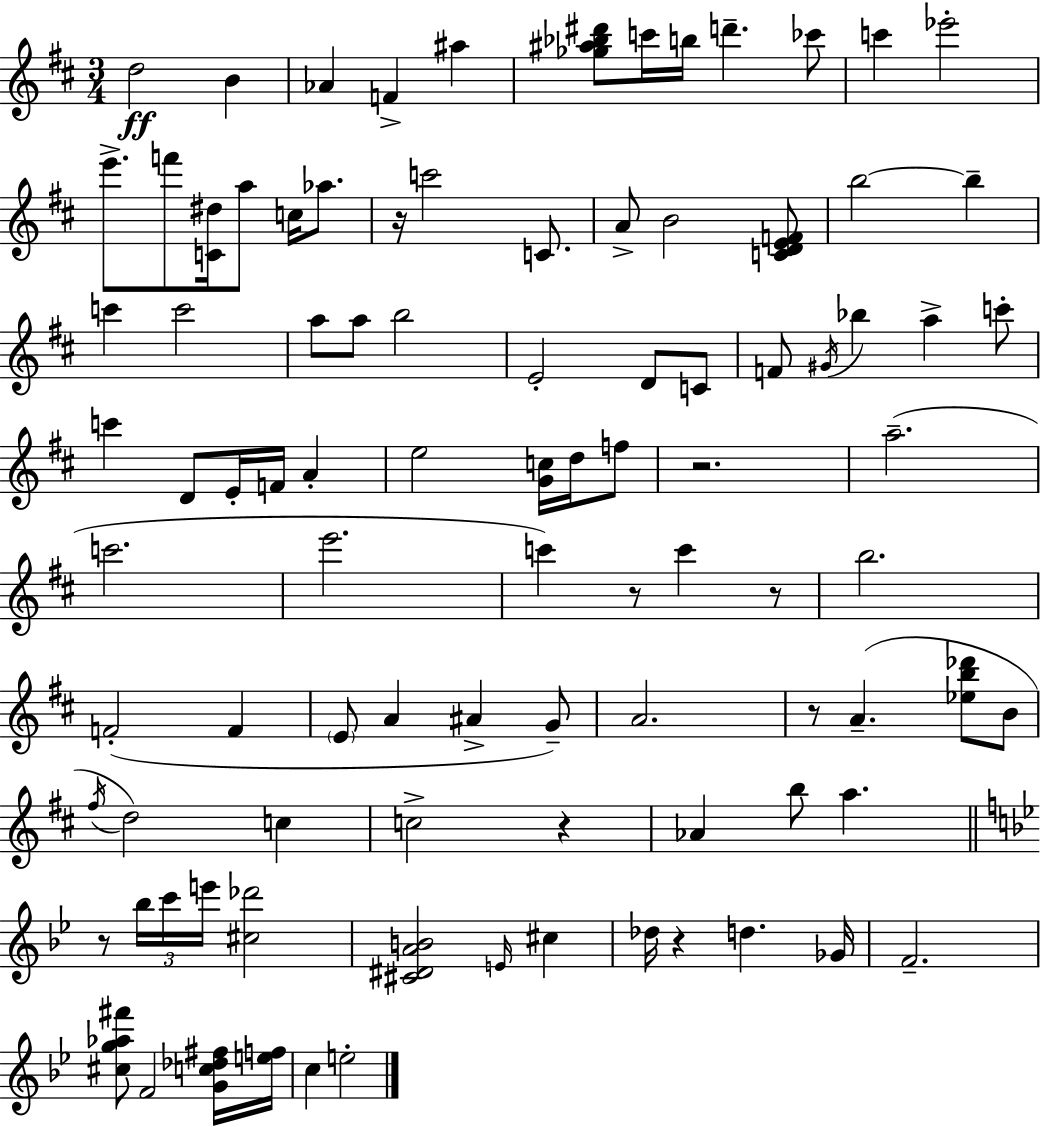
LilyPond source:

{
  \clef treble
  \numericTimeSignature
  \time 3/4
  \key d \major
  d''2\ff b'4 | aes'4 f'4-> ais''4 | <ges'' ais'' bes'' dis'''>8 c'''16 b''16 d'''4.-- ces'''8 | c'''4 ees'''2-. | \break e'''8.-> f'''8 <c' dis''>16 a''8 c''16 aes''8. | r16 c'''2 c'8. | a'8-> b'2 <c' d' e' f'>8 | b''2~ b''4-- | \break c'''4 c'''2 | a''8 a''8 b''2 | e'2-. d'8 c'8 | f'8 \acciaccatura { gis'16 } bes''4 a''4-> c'''8-. | \break c'''4 d'8 e'16-. f'16 a'4-. | e''2 <g' c''>16 d''16 f''8 | r2. | a''2.--( | \break c'''2. | e'''2. | c'''4) r8 c'''4 r8 | b''2. | \break f'2-.( f'4 | \parenthesize e'8 a'4 ais'4-> g'8--) | a'2. | r8 a'4.--( <ees'' b'' des'''>8 b'8 | \break \acciaccatura { fis''16 }) d''2 c''4 | c''2-> r4 | aes'4 b''8 a''4. | \bar "||" \break \key g \minor r8 \tuplet 3/2 { bes''16 c'''16 e'''16 } <cis'' des'''>2 | <cis' dis' a' b'>2 \grace { e'16 } cis''4 | des''16 r4 d''4. ges'16 | f'2.-- | \break <cis'' g'' aes'' fis'''>8 f'2 <g' c'' des'' fis''>16 <e'' f''>16 | c''4 e''2-. | \bar "|."
}